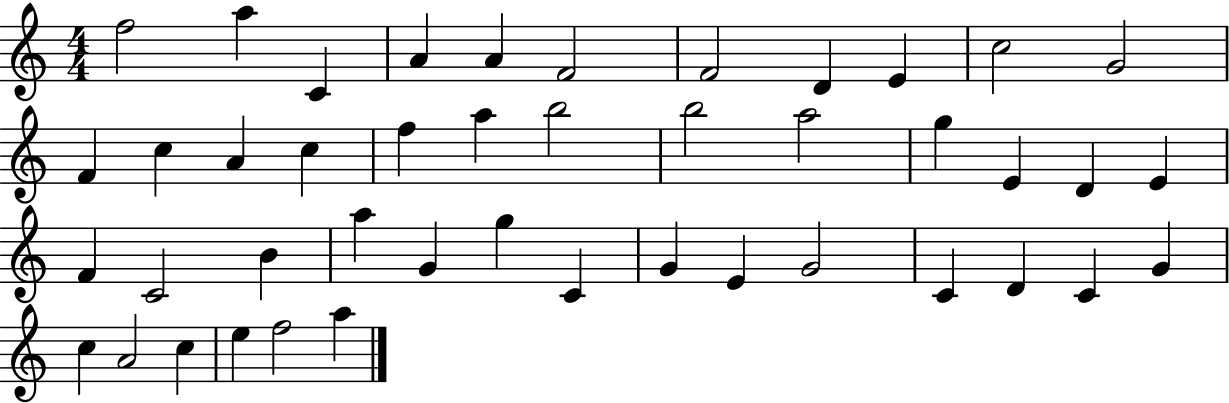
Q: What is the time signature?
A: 4/4